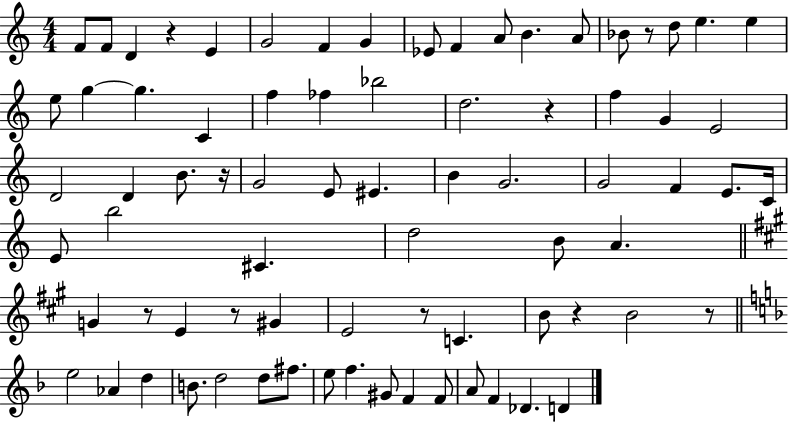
X:1
T:
M:4/4
L:1/8
K:C
F F D2 z2 E2 | G4 F2 G2 | _E F2 A B3 A | _B z d e3 e2 |
e g2- g3 C2 | f2 _f2 _b4 | d6 z2 | f2 G2 E4 |
D4 D2 B3/2 z/2 | G4 E ^E3 | B2 G6 | G4 F2 E3/2 C/2 |
E b4 ^C3 | d4 B A3 ||
K:A
=G2 z E2 z ^G2 | E4 z =C3 | B z2 B4 z ||
K:Dm
e4 _A2 d2 | =B3/2 d4 d ^f3/2 | e f3 ^G F2 F | A F2 _D3 =D2 |]